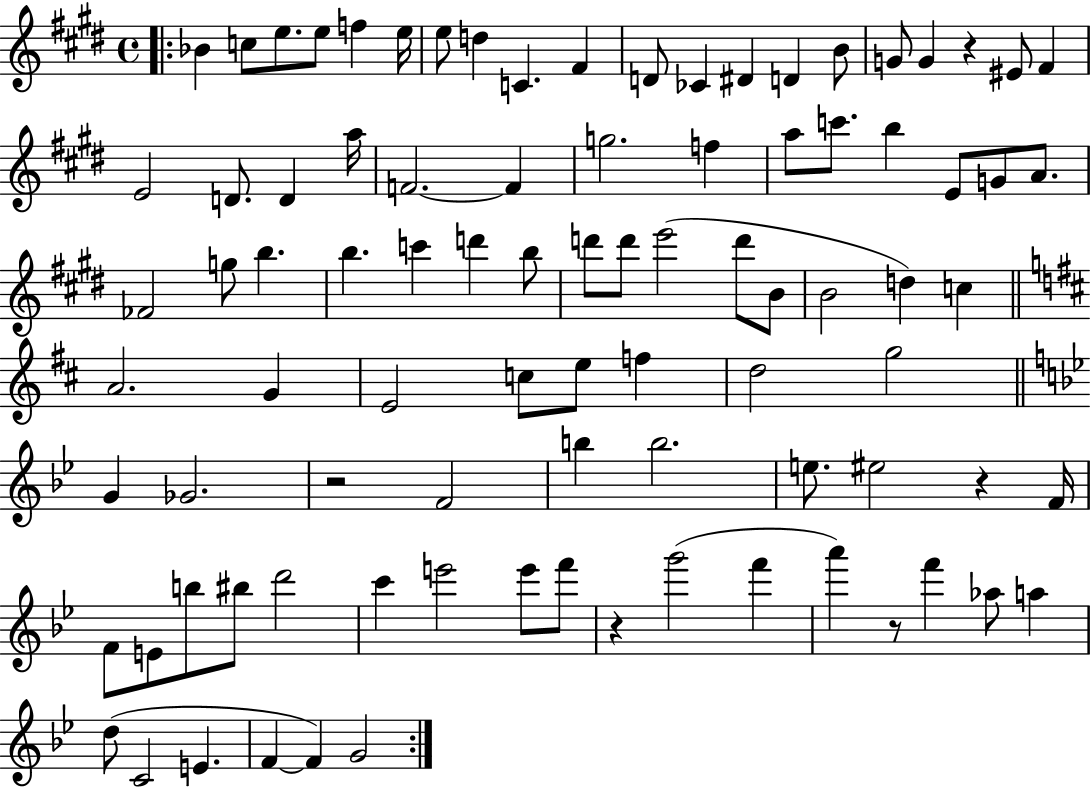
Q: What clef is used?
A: treble